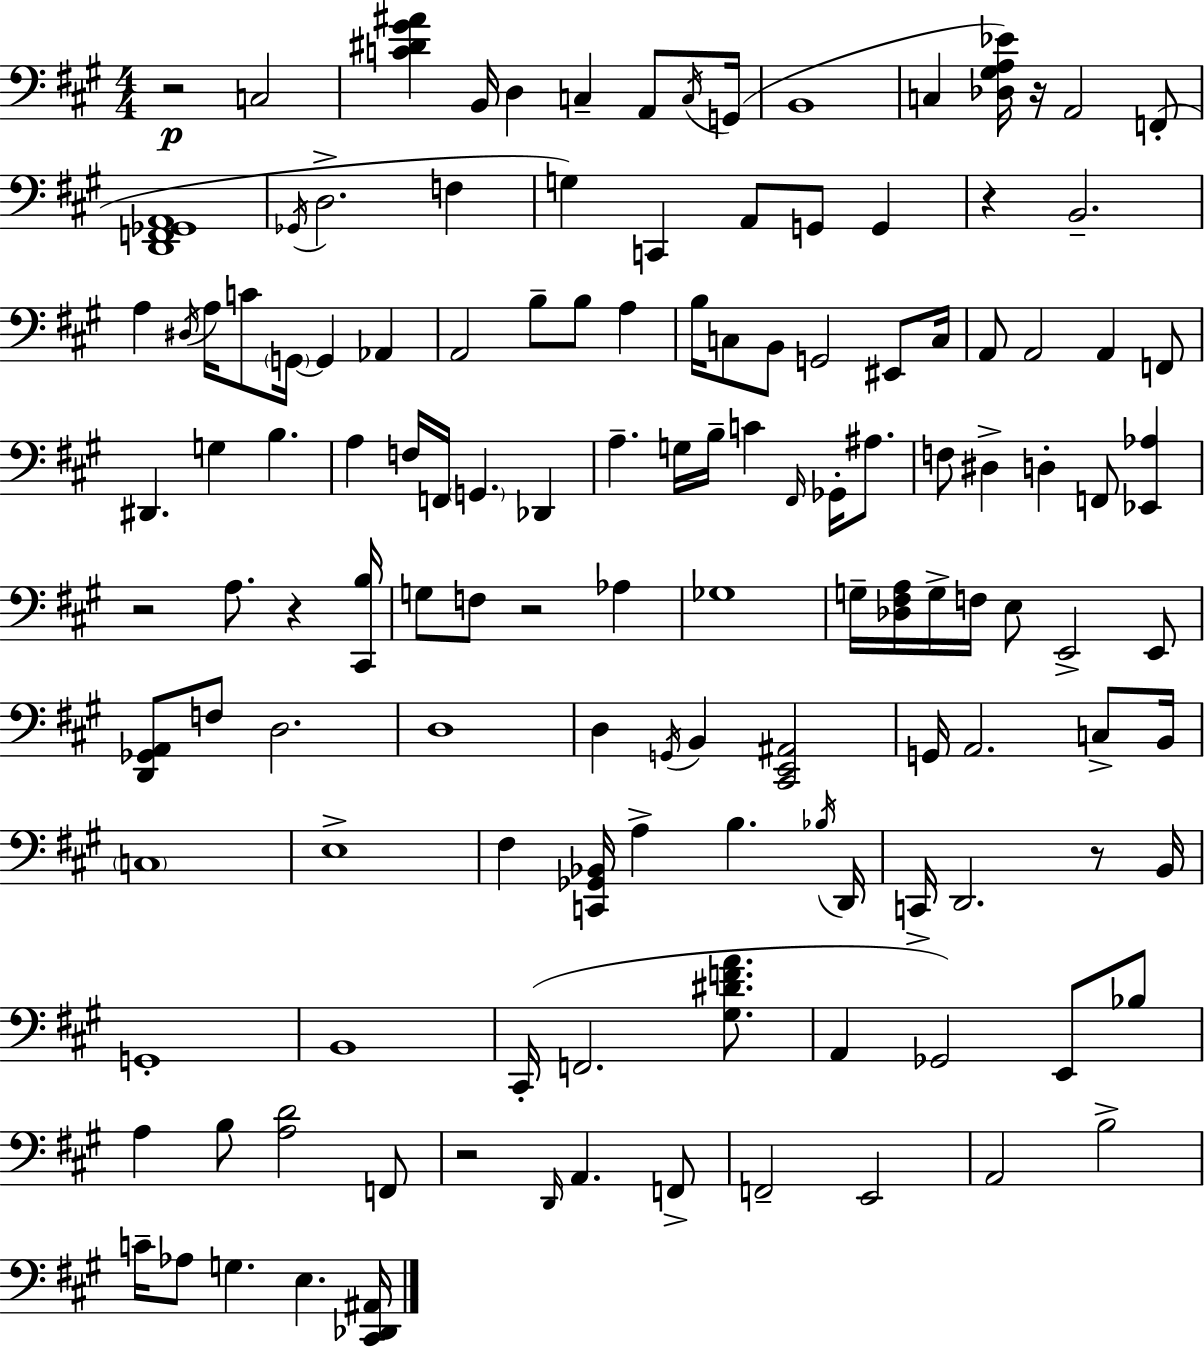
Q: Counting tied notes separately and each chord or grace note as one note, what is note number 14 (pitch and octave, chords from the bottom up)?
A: [D2,F2,Gb2,A2]